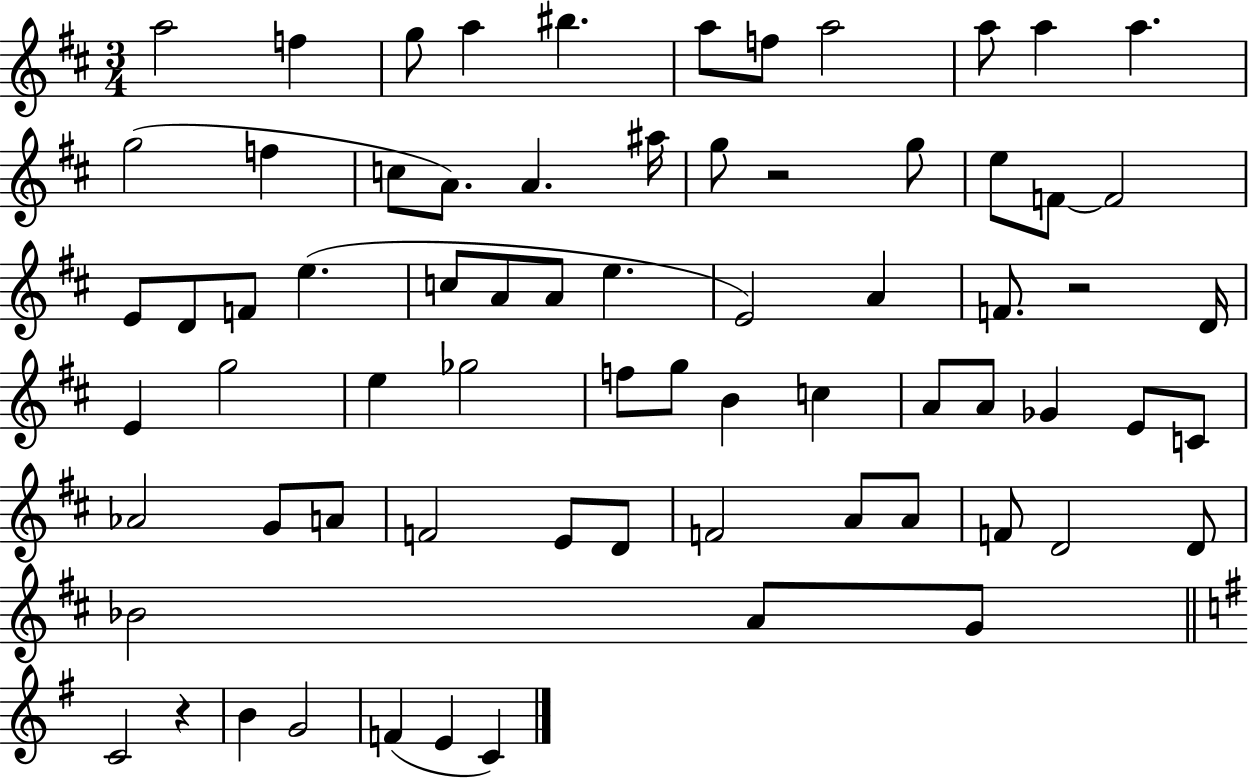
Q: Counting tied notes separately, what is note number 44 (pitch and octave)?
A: A4